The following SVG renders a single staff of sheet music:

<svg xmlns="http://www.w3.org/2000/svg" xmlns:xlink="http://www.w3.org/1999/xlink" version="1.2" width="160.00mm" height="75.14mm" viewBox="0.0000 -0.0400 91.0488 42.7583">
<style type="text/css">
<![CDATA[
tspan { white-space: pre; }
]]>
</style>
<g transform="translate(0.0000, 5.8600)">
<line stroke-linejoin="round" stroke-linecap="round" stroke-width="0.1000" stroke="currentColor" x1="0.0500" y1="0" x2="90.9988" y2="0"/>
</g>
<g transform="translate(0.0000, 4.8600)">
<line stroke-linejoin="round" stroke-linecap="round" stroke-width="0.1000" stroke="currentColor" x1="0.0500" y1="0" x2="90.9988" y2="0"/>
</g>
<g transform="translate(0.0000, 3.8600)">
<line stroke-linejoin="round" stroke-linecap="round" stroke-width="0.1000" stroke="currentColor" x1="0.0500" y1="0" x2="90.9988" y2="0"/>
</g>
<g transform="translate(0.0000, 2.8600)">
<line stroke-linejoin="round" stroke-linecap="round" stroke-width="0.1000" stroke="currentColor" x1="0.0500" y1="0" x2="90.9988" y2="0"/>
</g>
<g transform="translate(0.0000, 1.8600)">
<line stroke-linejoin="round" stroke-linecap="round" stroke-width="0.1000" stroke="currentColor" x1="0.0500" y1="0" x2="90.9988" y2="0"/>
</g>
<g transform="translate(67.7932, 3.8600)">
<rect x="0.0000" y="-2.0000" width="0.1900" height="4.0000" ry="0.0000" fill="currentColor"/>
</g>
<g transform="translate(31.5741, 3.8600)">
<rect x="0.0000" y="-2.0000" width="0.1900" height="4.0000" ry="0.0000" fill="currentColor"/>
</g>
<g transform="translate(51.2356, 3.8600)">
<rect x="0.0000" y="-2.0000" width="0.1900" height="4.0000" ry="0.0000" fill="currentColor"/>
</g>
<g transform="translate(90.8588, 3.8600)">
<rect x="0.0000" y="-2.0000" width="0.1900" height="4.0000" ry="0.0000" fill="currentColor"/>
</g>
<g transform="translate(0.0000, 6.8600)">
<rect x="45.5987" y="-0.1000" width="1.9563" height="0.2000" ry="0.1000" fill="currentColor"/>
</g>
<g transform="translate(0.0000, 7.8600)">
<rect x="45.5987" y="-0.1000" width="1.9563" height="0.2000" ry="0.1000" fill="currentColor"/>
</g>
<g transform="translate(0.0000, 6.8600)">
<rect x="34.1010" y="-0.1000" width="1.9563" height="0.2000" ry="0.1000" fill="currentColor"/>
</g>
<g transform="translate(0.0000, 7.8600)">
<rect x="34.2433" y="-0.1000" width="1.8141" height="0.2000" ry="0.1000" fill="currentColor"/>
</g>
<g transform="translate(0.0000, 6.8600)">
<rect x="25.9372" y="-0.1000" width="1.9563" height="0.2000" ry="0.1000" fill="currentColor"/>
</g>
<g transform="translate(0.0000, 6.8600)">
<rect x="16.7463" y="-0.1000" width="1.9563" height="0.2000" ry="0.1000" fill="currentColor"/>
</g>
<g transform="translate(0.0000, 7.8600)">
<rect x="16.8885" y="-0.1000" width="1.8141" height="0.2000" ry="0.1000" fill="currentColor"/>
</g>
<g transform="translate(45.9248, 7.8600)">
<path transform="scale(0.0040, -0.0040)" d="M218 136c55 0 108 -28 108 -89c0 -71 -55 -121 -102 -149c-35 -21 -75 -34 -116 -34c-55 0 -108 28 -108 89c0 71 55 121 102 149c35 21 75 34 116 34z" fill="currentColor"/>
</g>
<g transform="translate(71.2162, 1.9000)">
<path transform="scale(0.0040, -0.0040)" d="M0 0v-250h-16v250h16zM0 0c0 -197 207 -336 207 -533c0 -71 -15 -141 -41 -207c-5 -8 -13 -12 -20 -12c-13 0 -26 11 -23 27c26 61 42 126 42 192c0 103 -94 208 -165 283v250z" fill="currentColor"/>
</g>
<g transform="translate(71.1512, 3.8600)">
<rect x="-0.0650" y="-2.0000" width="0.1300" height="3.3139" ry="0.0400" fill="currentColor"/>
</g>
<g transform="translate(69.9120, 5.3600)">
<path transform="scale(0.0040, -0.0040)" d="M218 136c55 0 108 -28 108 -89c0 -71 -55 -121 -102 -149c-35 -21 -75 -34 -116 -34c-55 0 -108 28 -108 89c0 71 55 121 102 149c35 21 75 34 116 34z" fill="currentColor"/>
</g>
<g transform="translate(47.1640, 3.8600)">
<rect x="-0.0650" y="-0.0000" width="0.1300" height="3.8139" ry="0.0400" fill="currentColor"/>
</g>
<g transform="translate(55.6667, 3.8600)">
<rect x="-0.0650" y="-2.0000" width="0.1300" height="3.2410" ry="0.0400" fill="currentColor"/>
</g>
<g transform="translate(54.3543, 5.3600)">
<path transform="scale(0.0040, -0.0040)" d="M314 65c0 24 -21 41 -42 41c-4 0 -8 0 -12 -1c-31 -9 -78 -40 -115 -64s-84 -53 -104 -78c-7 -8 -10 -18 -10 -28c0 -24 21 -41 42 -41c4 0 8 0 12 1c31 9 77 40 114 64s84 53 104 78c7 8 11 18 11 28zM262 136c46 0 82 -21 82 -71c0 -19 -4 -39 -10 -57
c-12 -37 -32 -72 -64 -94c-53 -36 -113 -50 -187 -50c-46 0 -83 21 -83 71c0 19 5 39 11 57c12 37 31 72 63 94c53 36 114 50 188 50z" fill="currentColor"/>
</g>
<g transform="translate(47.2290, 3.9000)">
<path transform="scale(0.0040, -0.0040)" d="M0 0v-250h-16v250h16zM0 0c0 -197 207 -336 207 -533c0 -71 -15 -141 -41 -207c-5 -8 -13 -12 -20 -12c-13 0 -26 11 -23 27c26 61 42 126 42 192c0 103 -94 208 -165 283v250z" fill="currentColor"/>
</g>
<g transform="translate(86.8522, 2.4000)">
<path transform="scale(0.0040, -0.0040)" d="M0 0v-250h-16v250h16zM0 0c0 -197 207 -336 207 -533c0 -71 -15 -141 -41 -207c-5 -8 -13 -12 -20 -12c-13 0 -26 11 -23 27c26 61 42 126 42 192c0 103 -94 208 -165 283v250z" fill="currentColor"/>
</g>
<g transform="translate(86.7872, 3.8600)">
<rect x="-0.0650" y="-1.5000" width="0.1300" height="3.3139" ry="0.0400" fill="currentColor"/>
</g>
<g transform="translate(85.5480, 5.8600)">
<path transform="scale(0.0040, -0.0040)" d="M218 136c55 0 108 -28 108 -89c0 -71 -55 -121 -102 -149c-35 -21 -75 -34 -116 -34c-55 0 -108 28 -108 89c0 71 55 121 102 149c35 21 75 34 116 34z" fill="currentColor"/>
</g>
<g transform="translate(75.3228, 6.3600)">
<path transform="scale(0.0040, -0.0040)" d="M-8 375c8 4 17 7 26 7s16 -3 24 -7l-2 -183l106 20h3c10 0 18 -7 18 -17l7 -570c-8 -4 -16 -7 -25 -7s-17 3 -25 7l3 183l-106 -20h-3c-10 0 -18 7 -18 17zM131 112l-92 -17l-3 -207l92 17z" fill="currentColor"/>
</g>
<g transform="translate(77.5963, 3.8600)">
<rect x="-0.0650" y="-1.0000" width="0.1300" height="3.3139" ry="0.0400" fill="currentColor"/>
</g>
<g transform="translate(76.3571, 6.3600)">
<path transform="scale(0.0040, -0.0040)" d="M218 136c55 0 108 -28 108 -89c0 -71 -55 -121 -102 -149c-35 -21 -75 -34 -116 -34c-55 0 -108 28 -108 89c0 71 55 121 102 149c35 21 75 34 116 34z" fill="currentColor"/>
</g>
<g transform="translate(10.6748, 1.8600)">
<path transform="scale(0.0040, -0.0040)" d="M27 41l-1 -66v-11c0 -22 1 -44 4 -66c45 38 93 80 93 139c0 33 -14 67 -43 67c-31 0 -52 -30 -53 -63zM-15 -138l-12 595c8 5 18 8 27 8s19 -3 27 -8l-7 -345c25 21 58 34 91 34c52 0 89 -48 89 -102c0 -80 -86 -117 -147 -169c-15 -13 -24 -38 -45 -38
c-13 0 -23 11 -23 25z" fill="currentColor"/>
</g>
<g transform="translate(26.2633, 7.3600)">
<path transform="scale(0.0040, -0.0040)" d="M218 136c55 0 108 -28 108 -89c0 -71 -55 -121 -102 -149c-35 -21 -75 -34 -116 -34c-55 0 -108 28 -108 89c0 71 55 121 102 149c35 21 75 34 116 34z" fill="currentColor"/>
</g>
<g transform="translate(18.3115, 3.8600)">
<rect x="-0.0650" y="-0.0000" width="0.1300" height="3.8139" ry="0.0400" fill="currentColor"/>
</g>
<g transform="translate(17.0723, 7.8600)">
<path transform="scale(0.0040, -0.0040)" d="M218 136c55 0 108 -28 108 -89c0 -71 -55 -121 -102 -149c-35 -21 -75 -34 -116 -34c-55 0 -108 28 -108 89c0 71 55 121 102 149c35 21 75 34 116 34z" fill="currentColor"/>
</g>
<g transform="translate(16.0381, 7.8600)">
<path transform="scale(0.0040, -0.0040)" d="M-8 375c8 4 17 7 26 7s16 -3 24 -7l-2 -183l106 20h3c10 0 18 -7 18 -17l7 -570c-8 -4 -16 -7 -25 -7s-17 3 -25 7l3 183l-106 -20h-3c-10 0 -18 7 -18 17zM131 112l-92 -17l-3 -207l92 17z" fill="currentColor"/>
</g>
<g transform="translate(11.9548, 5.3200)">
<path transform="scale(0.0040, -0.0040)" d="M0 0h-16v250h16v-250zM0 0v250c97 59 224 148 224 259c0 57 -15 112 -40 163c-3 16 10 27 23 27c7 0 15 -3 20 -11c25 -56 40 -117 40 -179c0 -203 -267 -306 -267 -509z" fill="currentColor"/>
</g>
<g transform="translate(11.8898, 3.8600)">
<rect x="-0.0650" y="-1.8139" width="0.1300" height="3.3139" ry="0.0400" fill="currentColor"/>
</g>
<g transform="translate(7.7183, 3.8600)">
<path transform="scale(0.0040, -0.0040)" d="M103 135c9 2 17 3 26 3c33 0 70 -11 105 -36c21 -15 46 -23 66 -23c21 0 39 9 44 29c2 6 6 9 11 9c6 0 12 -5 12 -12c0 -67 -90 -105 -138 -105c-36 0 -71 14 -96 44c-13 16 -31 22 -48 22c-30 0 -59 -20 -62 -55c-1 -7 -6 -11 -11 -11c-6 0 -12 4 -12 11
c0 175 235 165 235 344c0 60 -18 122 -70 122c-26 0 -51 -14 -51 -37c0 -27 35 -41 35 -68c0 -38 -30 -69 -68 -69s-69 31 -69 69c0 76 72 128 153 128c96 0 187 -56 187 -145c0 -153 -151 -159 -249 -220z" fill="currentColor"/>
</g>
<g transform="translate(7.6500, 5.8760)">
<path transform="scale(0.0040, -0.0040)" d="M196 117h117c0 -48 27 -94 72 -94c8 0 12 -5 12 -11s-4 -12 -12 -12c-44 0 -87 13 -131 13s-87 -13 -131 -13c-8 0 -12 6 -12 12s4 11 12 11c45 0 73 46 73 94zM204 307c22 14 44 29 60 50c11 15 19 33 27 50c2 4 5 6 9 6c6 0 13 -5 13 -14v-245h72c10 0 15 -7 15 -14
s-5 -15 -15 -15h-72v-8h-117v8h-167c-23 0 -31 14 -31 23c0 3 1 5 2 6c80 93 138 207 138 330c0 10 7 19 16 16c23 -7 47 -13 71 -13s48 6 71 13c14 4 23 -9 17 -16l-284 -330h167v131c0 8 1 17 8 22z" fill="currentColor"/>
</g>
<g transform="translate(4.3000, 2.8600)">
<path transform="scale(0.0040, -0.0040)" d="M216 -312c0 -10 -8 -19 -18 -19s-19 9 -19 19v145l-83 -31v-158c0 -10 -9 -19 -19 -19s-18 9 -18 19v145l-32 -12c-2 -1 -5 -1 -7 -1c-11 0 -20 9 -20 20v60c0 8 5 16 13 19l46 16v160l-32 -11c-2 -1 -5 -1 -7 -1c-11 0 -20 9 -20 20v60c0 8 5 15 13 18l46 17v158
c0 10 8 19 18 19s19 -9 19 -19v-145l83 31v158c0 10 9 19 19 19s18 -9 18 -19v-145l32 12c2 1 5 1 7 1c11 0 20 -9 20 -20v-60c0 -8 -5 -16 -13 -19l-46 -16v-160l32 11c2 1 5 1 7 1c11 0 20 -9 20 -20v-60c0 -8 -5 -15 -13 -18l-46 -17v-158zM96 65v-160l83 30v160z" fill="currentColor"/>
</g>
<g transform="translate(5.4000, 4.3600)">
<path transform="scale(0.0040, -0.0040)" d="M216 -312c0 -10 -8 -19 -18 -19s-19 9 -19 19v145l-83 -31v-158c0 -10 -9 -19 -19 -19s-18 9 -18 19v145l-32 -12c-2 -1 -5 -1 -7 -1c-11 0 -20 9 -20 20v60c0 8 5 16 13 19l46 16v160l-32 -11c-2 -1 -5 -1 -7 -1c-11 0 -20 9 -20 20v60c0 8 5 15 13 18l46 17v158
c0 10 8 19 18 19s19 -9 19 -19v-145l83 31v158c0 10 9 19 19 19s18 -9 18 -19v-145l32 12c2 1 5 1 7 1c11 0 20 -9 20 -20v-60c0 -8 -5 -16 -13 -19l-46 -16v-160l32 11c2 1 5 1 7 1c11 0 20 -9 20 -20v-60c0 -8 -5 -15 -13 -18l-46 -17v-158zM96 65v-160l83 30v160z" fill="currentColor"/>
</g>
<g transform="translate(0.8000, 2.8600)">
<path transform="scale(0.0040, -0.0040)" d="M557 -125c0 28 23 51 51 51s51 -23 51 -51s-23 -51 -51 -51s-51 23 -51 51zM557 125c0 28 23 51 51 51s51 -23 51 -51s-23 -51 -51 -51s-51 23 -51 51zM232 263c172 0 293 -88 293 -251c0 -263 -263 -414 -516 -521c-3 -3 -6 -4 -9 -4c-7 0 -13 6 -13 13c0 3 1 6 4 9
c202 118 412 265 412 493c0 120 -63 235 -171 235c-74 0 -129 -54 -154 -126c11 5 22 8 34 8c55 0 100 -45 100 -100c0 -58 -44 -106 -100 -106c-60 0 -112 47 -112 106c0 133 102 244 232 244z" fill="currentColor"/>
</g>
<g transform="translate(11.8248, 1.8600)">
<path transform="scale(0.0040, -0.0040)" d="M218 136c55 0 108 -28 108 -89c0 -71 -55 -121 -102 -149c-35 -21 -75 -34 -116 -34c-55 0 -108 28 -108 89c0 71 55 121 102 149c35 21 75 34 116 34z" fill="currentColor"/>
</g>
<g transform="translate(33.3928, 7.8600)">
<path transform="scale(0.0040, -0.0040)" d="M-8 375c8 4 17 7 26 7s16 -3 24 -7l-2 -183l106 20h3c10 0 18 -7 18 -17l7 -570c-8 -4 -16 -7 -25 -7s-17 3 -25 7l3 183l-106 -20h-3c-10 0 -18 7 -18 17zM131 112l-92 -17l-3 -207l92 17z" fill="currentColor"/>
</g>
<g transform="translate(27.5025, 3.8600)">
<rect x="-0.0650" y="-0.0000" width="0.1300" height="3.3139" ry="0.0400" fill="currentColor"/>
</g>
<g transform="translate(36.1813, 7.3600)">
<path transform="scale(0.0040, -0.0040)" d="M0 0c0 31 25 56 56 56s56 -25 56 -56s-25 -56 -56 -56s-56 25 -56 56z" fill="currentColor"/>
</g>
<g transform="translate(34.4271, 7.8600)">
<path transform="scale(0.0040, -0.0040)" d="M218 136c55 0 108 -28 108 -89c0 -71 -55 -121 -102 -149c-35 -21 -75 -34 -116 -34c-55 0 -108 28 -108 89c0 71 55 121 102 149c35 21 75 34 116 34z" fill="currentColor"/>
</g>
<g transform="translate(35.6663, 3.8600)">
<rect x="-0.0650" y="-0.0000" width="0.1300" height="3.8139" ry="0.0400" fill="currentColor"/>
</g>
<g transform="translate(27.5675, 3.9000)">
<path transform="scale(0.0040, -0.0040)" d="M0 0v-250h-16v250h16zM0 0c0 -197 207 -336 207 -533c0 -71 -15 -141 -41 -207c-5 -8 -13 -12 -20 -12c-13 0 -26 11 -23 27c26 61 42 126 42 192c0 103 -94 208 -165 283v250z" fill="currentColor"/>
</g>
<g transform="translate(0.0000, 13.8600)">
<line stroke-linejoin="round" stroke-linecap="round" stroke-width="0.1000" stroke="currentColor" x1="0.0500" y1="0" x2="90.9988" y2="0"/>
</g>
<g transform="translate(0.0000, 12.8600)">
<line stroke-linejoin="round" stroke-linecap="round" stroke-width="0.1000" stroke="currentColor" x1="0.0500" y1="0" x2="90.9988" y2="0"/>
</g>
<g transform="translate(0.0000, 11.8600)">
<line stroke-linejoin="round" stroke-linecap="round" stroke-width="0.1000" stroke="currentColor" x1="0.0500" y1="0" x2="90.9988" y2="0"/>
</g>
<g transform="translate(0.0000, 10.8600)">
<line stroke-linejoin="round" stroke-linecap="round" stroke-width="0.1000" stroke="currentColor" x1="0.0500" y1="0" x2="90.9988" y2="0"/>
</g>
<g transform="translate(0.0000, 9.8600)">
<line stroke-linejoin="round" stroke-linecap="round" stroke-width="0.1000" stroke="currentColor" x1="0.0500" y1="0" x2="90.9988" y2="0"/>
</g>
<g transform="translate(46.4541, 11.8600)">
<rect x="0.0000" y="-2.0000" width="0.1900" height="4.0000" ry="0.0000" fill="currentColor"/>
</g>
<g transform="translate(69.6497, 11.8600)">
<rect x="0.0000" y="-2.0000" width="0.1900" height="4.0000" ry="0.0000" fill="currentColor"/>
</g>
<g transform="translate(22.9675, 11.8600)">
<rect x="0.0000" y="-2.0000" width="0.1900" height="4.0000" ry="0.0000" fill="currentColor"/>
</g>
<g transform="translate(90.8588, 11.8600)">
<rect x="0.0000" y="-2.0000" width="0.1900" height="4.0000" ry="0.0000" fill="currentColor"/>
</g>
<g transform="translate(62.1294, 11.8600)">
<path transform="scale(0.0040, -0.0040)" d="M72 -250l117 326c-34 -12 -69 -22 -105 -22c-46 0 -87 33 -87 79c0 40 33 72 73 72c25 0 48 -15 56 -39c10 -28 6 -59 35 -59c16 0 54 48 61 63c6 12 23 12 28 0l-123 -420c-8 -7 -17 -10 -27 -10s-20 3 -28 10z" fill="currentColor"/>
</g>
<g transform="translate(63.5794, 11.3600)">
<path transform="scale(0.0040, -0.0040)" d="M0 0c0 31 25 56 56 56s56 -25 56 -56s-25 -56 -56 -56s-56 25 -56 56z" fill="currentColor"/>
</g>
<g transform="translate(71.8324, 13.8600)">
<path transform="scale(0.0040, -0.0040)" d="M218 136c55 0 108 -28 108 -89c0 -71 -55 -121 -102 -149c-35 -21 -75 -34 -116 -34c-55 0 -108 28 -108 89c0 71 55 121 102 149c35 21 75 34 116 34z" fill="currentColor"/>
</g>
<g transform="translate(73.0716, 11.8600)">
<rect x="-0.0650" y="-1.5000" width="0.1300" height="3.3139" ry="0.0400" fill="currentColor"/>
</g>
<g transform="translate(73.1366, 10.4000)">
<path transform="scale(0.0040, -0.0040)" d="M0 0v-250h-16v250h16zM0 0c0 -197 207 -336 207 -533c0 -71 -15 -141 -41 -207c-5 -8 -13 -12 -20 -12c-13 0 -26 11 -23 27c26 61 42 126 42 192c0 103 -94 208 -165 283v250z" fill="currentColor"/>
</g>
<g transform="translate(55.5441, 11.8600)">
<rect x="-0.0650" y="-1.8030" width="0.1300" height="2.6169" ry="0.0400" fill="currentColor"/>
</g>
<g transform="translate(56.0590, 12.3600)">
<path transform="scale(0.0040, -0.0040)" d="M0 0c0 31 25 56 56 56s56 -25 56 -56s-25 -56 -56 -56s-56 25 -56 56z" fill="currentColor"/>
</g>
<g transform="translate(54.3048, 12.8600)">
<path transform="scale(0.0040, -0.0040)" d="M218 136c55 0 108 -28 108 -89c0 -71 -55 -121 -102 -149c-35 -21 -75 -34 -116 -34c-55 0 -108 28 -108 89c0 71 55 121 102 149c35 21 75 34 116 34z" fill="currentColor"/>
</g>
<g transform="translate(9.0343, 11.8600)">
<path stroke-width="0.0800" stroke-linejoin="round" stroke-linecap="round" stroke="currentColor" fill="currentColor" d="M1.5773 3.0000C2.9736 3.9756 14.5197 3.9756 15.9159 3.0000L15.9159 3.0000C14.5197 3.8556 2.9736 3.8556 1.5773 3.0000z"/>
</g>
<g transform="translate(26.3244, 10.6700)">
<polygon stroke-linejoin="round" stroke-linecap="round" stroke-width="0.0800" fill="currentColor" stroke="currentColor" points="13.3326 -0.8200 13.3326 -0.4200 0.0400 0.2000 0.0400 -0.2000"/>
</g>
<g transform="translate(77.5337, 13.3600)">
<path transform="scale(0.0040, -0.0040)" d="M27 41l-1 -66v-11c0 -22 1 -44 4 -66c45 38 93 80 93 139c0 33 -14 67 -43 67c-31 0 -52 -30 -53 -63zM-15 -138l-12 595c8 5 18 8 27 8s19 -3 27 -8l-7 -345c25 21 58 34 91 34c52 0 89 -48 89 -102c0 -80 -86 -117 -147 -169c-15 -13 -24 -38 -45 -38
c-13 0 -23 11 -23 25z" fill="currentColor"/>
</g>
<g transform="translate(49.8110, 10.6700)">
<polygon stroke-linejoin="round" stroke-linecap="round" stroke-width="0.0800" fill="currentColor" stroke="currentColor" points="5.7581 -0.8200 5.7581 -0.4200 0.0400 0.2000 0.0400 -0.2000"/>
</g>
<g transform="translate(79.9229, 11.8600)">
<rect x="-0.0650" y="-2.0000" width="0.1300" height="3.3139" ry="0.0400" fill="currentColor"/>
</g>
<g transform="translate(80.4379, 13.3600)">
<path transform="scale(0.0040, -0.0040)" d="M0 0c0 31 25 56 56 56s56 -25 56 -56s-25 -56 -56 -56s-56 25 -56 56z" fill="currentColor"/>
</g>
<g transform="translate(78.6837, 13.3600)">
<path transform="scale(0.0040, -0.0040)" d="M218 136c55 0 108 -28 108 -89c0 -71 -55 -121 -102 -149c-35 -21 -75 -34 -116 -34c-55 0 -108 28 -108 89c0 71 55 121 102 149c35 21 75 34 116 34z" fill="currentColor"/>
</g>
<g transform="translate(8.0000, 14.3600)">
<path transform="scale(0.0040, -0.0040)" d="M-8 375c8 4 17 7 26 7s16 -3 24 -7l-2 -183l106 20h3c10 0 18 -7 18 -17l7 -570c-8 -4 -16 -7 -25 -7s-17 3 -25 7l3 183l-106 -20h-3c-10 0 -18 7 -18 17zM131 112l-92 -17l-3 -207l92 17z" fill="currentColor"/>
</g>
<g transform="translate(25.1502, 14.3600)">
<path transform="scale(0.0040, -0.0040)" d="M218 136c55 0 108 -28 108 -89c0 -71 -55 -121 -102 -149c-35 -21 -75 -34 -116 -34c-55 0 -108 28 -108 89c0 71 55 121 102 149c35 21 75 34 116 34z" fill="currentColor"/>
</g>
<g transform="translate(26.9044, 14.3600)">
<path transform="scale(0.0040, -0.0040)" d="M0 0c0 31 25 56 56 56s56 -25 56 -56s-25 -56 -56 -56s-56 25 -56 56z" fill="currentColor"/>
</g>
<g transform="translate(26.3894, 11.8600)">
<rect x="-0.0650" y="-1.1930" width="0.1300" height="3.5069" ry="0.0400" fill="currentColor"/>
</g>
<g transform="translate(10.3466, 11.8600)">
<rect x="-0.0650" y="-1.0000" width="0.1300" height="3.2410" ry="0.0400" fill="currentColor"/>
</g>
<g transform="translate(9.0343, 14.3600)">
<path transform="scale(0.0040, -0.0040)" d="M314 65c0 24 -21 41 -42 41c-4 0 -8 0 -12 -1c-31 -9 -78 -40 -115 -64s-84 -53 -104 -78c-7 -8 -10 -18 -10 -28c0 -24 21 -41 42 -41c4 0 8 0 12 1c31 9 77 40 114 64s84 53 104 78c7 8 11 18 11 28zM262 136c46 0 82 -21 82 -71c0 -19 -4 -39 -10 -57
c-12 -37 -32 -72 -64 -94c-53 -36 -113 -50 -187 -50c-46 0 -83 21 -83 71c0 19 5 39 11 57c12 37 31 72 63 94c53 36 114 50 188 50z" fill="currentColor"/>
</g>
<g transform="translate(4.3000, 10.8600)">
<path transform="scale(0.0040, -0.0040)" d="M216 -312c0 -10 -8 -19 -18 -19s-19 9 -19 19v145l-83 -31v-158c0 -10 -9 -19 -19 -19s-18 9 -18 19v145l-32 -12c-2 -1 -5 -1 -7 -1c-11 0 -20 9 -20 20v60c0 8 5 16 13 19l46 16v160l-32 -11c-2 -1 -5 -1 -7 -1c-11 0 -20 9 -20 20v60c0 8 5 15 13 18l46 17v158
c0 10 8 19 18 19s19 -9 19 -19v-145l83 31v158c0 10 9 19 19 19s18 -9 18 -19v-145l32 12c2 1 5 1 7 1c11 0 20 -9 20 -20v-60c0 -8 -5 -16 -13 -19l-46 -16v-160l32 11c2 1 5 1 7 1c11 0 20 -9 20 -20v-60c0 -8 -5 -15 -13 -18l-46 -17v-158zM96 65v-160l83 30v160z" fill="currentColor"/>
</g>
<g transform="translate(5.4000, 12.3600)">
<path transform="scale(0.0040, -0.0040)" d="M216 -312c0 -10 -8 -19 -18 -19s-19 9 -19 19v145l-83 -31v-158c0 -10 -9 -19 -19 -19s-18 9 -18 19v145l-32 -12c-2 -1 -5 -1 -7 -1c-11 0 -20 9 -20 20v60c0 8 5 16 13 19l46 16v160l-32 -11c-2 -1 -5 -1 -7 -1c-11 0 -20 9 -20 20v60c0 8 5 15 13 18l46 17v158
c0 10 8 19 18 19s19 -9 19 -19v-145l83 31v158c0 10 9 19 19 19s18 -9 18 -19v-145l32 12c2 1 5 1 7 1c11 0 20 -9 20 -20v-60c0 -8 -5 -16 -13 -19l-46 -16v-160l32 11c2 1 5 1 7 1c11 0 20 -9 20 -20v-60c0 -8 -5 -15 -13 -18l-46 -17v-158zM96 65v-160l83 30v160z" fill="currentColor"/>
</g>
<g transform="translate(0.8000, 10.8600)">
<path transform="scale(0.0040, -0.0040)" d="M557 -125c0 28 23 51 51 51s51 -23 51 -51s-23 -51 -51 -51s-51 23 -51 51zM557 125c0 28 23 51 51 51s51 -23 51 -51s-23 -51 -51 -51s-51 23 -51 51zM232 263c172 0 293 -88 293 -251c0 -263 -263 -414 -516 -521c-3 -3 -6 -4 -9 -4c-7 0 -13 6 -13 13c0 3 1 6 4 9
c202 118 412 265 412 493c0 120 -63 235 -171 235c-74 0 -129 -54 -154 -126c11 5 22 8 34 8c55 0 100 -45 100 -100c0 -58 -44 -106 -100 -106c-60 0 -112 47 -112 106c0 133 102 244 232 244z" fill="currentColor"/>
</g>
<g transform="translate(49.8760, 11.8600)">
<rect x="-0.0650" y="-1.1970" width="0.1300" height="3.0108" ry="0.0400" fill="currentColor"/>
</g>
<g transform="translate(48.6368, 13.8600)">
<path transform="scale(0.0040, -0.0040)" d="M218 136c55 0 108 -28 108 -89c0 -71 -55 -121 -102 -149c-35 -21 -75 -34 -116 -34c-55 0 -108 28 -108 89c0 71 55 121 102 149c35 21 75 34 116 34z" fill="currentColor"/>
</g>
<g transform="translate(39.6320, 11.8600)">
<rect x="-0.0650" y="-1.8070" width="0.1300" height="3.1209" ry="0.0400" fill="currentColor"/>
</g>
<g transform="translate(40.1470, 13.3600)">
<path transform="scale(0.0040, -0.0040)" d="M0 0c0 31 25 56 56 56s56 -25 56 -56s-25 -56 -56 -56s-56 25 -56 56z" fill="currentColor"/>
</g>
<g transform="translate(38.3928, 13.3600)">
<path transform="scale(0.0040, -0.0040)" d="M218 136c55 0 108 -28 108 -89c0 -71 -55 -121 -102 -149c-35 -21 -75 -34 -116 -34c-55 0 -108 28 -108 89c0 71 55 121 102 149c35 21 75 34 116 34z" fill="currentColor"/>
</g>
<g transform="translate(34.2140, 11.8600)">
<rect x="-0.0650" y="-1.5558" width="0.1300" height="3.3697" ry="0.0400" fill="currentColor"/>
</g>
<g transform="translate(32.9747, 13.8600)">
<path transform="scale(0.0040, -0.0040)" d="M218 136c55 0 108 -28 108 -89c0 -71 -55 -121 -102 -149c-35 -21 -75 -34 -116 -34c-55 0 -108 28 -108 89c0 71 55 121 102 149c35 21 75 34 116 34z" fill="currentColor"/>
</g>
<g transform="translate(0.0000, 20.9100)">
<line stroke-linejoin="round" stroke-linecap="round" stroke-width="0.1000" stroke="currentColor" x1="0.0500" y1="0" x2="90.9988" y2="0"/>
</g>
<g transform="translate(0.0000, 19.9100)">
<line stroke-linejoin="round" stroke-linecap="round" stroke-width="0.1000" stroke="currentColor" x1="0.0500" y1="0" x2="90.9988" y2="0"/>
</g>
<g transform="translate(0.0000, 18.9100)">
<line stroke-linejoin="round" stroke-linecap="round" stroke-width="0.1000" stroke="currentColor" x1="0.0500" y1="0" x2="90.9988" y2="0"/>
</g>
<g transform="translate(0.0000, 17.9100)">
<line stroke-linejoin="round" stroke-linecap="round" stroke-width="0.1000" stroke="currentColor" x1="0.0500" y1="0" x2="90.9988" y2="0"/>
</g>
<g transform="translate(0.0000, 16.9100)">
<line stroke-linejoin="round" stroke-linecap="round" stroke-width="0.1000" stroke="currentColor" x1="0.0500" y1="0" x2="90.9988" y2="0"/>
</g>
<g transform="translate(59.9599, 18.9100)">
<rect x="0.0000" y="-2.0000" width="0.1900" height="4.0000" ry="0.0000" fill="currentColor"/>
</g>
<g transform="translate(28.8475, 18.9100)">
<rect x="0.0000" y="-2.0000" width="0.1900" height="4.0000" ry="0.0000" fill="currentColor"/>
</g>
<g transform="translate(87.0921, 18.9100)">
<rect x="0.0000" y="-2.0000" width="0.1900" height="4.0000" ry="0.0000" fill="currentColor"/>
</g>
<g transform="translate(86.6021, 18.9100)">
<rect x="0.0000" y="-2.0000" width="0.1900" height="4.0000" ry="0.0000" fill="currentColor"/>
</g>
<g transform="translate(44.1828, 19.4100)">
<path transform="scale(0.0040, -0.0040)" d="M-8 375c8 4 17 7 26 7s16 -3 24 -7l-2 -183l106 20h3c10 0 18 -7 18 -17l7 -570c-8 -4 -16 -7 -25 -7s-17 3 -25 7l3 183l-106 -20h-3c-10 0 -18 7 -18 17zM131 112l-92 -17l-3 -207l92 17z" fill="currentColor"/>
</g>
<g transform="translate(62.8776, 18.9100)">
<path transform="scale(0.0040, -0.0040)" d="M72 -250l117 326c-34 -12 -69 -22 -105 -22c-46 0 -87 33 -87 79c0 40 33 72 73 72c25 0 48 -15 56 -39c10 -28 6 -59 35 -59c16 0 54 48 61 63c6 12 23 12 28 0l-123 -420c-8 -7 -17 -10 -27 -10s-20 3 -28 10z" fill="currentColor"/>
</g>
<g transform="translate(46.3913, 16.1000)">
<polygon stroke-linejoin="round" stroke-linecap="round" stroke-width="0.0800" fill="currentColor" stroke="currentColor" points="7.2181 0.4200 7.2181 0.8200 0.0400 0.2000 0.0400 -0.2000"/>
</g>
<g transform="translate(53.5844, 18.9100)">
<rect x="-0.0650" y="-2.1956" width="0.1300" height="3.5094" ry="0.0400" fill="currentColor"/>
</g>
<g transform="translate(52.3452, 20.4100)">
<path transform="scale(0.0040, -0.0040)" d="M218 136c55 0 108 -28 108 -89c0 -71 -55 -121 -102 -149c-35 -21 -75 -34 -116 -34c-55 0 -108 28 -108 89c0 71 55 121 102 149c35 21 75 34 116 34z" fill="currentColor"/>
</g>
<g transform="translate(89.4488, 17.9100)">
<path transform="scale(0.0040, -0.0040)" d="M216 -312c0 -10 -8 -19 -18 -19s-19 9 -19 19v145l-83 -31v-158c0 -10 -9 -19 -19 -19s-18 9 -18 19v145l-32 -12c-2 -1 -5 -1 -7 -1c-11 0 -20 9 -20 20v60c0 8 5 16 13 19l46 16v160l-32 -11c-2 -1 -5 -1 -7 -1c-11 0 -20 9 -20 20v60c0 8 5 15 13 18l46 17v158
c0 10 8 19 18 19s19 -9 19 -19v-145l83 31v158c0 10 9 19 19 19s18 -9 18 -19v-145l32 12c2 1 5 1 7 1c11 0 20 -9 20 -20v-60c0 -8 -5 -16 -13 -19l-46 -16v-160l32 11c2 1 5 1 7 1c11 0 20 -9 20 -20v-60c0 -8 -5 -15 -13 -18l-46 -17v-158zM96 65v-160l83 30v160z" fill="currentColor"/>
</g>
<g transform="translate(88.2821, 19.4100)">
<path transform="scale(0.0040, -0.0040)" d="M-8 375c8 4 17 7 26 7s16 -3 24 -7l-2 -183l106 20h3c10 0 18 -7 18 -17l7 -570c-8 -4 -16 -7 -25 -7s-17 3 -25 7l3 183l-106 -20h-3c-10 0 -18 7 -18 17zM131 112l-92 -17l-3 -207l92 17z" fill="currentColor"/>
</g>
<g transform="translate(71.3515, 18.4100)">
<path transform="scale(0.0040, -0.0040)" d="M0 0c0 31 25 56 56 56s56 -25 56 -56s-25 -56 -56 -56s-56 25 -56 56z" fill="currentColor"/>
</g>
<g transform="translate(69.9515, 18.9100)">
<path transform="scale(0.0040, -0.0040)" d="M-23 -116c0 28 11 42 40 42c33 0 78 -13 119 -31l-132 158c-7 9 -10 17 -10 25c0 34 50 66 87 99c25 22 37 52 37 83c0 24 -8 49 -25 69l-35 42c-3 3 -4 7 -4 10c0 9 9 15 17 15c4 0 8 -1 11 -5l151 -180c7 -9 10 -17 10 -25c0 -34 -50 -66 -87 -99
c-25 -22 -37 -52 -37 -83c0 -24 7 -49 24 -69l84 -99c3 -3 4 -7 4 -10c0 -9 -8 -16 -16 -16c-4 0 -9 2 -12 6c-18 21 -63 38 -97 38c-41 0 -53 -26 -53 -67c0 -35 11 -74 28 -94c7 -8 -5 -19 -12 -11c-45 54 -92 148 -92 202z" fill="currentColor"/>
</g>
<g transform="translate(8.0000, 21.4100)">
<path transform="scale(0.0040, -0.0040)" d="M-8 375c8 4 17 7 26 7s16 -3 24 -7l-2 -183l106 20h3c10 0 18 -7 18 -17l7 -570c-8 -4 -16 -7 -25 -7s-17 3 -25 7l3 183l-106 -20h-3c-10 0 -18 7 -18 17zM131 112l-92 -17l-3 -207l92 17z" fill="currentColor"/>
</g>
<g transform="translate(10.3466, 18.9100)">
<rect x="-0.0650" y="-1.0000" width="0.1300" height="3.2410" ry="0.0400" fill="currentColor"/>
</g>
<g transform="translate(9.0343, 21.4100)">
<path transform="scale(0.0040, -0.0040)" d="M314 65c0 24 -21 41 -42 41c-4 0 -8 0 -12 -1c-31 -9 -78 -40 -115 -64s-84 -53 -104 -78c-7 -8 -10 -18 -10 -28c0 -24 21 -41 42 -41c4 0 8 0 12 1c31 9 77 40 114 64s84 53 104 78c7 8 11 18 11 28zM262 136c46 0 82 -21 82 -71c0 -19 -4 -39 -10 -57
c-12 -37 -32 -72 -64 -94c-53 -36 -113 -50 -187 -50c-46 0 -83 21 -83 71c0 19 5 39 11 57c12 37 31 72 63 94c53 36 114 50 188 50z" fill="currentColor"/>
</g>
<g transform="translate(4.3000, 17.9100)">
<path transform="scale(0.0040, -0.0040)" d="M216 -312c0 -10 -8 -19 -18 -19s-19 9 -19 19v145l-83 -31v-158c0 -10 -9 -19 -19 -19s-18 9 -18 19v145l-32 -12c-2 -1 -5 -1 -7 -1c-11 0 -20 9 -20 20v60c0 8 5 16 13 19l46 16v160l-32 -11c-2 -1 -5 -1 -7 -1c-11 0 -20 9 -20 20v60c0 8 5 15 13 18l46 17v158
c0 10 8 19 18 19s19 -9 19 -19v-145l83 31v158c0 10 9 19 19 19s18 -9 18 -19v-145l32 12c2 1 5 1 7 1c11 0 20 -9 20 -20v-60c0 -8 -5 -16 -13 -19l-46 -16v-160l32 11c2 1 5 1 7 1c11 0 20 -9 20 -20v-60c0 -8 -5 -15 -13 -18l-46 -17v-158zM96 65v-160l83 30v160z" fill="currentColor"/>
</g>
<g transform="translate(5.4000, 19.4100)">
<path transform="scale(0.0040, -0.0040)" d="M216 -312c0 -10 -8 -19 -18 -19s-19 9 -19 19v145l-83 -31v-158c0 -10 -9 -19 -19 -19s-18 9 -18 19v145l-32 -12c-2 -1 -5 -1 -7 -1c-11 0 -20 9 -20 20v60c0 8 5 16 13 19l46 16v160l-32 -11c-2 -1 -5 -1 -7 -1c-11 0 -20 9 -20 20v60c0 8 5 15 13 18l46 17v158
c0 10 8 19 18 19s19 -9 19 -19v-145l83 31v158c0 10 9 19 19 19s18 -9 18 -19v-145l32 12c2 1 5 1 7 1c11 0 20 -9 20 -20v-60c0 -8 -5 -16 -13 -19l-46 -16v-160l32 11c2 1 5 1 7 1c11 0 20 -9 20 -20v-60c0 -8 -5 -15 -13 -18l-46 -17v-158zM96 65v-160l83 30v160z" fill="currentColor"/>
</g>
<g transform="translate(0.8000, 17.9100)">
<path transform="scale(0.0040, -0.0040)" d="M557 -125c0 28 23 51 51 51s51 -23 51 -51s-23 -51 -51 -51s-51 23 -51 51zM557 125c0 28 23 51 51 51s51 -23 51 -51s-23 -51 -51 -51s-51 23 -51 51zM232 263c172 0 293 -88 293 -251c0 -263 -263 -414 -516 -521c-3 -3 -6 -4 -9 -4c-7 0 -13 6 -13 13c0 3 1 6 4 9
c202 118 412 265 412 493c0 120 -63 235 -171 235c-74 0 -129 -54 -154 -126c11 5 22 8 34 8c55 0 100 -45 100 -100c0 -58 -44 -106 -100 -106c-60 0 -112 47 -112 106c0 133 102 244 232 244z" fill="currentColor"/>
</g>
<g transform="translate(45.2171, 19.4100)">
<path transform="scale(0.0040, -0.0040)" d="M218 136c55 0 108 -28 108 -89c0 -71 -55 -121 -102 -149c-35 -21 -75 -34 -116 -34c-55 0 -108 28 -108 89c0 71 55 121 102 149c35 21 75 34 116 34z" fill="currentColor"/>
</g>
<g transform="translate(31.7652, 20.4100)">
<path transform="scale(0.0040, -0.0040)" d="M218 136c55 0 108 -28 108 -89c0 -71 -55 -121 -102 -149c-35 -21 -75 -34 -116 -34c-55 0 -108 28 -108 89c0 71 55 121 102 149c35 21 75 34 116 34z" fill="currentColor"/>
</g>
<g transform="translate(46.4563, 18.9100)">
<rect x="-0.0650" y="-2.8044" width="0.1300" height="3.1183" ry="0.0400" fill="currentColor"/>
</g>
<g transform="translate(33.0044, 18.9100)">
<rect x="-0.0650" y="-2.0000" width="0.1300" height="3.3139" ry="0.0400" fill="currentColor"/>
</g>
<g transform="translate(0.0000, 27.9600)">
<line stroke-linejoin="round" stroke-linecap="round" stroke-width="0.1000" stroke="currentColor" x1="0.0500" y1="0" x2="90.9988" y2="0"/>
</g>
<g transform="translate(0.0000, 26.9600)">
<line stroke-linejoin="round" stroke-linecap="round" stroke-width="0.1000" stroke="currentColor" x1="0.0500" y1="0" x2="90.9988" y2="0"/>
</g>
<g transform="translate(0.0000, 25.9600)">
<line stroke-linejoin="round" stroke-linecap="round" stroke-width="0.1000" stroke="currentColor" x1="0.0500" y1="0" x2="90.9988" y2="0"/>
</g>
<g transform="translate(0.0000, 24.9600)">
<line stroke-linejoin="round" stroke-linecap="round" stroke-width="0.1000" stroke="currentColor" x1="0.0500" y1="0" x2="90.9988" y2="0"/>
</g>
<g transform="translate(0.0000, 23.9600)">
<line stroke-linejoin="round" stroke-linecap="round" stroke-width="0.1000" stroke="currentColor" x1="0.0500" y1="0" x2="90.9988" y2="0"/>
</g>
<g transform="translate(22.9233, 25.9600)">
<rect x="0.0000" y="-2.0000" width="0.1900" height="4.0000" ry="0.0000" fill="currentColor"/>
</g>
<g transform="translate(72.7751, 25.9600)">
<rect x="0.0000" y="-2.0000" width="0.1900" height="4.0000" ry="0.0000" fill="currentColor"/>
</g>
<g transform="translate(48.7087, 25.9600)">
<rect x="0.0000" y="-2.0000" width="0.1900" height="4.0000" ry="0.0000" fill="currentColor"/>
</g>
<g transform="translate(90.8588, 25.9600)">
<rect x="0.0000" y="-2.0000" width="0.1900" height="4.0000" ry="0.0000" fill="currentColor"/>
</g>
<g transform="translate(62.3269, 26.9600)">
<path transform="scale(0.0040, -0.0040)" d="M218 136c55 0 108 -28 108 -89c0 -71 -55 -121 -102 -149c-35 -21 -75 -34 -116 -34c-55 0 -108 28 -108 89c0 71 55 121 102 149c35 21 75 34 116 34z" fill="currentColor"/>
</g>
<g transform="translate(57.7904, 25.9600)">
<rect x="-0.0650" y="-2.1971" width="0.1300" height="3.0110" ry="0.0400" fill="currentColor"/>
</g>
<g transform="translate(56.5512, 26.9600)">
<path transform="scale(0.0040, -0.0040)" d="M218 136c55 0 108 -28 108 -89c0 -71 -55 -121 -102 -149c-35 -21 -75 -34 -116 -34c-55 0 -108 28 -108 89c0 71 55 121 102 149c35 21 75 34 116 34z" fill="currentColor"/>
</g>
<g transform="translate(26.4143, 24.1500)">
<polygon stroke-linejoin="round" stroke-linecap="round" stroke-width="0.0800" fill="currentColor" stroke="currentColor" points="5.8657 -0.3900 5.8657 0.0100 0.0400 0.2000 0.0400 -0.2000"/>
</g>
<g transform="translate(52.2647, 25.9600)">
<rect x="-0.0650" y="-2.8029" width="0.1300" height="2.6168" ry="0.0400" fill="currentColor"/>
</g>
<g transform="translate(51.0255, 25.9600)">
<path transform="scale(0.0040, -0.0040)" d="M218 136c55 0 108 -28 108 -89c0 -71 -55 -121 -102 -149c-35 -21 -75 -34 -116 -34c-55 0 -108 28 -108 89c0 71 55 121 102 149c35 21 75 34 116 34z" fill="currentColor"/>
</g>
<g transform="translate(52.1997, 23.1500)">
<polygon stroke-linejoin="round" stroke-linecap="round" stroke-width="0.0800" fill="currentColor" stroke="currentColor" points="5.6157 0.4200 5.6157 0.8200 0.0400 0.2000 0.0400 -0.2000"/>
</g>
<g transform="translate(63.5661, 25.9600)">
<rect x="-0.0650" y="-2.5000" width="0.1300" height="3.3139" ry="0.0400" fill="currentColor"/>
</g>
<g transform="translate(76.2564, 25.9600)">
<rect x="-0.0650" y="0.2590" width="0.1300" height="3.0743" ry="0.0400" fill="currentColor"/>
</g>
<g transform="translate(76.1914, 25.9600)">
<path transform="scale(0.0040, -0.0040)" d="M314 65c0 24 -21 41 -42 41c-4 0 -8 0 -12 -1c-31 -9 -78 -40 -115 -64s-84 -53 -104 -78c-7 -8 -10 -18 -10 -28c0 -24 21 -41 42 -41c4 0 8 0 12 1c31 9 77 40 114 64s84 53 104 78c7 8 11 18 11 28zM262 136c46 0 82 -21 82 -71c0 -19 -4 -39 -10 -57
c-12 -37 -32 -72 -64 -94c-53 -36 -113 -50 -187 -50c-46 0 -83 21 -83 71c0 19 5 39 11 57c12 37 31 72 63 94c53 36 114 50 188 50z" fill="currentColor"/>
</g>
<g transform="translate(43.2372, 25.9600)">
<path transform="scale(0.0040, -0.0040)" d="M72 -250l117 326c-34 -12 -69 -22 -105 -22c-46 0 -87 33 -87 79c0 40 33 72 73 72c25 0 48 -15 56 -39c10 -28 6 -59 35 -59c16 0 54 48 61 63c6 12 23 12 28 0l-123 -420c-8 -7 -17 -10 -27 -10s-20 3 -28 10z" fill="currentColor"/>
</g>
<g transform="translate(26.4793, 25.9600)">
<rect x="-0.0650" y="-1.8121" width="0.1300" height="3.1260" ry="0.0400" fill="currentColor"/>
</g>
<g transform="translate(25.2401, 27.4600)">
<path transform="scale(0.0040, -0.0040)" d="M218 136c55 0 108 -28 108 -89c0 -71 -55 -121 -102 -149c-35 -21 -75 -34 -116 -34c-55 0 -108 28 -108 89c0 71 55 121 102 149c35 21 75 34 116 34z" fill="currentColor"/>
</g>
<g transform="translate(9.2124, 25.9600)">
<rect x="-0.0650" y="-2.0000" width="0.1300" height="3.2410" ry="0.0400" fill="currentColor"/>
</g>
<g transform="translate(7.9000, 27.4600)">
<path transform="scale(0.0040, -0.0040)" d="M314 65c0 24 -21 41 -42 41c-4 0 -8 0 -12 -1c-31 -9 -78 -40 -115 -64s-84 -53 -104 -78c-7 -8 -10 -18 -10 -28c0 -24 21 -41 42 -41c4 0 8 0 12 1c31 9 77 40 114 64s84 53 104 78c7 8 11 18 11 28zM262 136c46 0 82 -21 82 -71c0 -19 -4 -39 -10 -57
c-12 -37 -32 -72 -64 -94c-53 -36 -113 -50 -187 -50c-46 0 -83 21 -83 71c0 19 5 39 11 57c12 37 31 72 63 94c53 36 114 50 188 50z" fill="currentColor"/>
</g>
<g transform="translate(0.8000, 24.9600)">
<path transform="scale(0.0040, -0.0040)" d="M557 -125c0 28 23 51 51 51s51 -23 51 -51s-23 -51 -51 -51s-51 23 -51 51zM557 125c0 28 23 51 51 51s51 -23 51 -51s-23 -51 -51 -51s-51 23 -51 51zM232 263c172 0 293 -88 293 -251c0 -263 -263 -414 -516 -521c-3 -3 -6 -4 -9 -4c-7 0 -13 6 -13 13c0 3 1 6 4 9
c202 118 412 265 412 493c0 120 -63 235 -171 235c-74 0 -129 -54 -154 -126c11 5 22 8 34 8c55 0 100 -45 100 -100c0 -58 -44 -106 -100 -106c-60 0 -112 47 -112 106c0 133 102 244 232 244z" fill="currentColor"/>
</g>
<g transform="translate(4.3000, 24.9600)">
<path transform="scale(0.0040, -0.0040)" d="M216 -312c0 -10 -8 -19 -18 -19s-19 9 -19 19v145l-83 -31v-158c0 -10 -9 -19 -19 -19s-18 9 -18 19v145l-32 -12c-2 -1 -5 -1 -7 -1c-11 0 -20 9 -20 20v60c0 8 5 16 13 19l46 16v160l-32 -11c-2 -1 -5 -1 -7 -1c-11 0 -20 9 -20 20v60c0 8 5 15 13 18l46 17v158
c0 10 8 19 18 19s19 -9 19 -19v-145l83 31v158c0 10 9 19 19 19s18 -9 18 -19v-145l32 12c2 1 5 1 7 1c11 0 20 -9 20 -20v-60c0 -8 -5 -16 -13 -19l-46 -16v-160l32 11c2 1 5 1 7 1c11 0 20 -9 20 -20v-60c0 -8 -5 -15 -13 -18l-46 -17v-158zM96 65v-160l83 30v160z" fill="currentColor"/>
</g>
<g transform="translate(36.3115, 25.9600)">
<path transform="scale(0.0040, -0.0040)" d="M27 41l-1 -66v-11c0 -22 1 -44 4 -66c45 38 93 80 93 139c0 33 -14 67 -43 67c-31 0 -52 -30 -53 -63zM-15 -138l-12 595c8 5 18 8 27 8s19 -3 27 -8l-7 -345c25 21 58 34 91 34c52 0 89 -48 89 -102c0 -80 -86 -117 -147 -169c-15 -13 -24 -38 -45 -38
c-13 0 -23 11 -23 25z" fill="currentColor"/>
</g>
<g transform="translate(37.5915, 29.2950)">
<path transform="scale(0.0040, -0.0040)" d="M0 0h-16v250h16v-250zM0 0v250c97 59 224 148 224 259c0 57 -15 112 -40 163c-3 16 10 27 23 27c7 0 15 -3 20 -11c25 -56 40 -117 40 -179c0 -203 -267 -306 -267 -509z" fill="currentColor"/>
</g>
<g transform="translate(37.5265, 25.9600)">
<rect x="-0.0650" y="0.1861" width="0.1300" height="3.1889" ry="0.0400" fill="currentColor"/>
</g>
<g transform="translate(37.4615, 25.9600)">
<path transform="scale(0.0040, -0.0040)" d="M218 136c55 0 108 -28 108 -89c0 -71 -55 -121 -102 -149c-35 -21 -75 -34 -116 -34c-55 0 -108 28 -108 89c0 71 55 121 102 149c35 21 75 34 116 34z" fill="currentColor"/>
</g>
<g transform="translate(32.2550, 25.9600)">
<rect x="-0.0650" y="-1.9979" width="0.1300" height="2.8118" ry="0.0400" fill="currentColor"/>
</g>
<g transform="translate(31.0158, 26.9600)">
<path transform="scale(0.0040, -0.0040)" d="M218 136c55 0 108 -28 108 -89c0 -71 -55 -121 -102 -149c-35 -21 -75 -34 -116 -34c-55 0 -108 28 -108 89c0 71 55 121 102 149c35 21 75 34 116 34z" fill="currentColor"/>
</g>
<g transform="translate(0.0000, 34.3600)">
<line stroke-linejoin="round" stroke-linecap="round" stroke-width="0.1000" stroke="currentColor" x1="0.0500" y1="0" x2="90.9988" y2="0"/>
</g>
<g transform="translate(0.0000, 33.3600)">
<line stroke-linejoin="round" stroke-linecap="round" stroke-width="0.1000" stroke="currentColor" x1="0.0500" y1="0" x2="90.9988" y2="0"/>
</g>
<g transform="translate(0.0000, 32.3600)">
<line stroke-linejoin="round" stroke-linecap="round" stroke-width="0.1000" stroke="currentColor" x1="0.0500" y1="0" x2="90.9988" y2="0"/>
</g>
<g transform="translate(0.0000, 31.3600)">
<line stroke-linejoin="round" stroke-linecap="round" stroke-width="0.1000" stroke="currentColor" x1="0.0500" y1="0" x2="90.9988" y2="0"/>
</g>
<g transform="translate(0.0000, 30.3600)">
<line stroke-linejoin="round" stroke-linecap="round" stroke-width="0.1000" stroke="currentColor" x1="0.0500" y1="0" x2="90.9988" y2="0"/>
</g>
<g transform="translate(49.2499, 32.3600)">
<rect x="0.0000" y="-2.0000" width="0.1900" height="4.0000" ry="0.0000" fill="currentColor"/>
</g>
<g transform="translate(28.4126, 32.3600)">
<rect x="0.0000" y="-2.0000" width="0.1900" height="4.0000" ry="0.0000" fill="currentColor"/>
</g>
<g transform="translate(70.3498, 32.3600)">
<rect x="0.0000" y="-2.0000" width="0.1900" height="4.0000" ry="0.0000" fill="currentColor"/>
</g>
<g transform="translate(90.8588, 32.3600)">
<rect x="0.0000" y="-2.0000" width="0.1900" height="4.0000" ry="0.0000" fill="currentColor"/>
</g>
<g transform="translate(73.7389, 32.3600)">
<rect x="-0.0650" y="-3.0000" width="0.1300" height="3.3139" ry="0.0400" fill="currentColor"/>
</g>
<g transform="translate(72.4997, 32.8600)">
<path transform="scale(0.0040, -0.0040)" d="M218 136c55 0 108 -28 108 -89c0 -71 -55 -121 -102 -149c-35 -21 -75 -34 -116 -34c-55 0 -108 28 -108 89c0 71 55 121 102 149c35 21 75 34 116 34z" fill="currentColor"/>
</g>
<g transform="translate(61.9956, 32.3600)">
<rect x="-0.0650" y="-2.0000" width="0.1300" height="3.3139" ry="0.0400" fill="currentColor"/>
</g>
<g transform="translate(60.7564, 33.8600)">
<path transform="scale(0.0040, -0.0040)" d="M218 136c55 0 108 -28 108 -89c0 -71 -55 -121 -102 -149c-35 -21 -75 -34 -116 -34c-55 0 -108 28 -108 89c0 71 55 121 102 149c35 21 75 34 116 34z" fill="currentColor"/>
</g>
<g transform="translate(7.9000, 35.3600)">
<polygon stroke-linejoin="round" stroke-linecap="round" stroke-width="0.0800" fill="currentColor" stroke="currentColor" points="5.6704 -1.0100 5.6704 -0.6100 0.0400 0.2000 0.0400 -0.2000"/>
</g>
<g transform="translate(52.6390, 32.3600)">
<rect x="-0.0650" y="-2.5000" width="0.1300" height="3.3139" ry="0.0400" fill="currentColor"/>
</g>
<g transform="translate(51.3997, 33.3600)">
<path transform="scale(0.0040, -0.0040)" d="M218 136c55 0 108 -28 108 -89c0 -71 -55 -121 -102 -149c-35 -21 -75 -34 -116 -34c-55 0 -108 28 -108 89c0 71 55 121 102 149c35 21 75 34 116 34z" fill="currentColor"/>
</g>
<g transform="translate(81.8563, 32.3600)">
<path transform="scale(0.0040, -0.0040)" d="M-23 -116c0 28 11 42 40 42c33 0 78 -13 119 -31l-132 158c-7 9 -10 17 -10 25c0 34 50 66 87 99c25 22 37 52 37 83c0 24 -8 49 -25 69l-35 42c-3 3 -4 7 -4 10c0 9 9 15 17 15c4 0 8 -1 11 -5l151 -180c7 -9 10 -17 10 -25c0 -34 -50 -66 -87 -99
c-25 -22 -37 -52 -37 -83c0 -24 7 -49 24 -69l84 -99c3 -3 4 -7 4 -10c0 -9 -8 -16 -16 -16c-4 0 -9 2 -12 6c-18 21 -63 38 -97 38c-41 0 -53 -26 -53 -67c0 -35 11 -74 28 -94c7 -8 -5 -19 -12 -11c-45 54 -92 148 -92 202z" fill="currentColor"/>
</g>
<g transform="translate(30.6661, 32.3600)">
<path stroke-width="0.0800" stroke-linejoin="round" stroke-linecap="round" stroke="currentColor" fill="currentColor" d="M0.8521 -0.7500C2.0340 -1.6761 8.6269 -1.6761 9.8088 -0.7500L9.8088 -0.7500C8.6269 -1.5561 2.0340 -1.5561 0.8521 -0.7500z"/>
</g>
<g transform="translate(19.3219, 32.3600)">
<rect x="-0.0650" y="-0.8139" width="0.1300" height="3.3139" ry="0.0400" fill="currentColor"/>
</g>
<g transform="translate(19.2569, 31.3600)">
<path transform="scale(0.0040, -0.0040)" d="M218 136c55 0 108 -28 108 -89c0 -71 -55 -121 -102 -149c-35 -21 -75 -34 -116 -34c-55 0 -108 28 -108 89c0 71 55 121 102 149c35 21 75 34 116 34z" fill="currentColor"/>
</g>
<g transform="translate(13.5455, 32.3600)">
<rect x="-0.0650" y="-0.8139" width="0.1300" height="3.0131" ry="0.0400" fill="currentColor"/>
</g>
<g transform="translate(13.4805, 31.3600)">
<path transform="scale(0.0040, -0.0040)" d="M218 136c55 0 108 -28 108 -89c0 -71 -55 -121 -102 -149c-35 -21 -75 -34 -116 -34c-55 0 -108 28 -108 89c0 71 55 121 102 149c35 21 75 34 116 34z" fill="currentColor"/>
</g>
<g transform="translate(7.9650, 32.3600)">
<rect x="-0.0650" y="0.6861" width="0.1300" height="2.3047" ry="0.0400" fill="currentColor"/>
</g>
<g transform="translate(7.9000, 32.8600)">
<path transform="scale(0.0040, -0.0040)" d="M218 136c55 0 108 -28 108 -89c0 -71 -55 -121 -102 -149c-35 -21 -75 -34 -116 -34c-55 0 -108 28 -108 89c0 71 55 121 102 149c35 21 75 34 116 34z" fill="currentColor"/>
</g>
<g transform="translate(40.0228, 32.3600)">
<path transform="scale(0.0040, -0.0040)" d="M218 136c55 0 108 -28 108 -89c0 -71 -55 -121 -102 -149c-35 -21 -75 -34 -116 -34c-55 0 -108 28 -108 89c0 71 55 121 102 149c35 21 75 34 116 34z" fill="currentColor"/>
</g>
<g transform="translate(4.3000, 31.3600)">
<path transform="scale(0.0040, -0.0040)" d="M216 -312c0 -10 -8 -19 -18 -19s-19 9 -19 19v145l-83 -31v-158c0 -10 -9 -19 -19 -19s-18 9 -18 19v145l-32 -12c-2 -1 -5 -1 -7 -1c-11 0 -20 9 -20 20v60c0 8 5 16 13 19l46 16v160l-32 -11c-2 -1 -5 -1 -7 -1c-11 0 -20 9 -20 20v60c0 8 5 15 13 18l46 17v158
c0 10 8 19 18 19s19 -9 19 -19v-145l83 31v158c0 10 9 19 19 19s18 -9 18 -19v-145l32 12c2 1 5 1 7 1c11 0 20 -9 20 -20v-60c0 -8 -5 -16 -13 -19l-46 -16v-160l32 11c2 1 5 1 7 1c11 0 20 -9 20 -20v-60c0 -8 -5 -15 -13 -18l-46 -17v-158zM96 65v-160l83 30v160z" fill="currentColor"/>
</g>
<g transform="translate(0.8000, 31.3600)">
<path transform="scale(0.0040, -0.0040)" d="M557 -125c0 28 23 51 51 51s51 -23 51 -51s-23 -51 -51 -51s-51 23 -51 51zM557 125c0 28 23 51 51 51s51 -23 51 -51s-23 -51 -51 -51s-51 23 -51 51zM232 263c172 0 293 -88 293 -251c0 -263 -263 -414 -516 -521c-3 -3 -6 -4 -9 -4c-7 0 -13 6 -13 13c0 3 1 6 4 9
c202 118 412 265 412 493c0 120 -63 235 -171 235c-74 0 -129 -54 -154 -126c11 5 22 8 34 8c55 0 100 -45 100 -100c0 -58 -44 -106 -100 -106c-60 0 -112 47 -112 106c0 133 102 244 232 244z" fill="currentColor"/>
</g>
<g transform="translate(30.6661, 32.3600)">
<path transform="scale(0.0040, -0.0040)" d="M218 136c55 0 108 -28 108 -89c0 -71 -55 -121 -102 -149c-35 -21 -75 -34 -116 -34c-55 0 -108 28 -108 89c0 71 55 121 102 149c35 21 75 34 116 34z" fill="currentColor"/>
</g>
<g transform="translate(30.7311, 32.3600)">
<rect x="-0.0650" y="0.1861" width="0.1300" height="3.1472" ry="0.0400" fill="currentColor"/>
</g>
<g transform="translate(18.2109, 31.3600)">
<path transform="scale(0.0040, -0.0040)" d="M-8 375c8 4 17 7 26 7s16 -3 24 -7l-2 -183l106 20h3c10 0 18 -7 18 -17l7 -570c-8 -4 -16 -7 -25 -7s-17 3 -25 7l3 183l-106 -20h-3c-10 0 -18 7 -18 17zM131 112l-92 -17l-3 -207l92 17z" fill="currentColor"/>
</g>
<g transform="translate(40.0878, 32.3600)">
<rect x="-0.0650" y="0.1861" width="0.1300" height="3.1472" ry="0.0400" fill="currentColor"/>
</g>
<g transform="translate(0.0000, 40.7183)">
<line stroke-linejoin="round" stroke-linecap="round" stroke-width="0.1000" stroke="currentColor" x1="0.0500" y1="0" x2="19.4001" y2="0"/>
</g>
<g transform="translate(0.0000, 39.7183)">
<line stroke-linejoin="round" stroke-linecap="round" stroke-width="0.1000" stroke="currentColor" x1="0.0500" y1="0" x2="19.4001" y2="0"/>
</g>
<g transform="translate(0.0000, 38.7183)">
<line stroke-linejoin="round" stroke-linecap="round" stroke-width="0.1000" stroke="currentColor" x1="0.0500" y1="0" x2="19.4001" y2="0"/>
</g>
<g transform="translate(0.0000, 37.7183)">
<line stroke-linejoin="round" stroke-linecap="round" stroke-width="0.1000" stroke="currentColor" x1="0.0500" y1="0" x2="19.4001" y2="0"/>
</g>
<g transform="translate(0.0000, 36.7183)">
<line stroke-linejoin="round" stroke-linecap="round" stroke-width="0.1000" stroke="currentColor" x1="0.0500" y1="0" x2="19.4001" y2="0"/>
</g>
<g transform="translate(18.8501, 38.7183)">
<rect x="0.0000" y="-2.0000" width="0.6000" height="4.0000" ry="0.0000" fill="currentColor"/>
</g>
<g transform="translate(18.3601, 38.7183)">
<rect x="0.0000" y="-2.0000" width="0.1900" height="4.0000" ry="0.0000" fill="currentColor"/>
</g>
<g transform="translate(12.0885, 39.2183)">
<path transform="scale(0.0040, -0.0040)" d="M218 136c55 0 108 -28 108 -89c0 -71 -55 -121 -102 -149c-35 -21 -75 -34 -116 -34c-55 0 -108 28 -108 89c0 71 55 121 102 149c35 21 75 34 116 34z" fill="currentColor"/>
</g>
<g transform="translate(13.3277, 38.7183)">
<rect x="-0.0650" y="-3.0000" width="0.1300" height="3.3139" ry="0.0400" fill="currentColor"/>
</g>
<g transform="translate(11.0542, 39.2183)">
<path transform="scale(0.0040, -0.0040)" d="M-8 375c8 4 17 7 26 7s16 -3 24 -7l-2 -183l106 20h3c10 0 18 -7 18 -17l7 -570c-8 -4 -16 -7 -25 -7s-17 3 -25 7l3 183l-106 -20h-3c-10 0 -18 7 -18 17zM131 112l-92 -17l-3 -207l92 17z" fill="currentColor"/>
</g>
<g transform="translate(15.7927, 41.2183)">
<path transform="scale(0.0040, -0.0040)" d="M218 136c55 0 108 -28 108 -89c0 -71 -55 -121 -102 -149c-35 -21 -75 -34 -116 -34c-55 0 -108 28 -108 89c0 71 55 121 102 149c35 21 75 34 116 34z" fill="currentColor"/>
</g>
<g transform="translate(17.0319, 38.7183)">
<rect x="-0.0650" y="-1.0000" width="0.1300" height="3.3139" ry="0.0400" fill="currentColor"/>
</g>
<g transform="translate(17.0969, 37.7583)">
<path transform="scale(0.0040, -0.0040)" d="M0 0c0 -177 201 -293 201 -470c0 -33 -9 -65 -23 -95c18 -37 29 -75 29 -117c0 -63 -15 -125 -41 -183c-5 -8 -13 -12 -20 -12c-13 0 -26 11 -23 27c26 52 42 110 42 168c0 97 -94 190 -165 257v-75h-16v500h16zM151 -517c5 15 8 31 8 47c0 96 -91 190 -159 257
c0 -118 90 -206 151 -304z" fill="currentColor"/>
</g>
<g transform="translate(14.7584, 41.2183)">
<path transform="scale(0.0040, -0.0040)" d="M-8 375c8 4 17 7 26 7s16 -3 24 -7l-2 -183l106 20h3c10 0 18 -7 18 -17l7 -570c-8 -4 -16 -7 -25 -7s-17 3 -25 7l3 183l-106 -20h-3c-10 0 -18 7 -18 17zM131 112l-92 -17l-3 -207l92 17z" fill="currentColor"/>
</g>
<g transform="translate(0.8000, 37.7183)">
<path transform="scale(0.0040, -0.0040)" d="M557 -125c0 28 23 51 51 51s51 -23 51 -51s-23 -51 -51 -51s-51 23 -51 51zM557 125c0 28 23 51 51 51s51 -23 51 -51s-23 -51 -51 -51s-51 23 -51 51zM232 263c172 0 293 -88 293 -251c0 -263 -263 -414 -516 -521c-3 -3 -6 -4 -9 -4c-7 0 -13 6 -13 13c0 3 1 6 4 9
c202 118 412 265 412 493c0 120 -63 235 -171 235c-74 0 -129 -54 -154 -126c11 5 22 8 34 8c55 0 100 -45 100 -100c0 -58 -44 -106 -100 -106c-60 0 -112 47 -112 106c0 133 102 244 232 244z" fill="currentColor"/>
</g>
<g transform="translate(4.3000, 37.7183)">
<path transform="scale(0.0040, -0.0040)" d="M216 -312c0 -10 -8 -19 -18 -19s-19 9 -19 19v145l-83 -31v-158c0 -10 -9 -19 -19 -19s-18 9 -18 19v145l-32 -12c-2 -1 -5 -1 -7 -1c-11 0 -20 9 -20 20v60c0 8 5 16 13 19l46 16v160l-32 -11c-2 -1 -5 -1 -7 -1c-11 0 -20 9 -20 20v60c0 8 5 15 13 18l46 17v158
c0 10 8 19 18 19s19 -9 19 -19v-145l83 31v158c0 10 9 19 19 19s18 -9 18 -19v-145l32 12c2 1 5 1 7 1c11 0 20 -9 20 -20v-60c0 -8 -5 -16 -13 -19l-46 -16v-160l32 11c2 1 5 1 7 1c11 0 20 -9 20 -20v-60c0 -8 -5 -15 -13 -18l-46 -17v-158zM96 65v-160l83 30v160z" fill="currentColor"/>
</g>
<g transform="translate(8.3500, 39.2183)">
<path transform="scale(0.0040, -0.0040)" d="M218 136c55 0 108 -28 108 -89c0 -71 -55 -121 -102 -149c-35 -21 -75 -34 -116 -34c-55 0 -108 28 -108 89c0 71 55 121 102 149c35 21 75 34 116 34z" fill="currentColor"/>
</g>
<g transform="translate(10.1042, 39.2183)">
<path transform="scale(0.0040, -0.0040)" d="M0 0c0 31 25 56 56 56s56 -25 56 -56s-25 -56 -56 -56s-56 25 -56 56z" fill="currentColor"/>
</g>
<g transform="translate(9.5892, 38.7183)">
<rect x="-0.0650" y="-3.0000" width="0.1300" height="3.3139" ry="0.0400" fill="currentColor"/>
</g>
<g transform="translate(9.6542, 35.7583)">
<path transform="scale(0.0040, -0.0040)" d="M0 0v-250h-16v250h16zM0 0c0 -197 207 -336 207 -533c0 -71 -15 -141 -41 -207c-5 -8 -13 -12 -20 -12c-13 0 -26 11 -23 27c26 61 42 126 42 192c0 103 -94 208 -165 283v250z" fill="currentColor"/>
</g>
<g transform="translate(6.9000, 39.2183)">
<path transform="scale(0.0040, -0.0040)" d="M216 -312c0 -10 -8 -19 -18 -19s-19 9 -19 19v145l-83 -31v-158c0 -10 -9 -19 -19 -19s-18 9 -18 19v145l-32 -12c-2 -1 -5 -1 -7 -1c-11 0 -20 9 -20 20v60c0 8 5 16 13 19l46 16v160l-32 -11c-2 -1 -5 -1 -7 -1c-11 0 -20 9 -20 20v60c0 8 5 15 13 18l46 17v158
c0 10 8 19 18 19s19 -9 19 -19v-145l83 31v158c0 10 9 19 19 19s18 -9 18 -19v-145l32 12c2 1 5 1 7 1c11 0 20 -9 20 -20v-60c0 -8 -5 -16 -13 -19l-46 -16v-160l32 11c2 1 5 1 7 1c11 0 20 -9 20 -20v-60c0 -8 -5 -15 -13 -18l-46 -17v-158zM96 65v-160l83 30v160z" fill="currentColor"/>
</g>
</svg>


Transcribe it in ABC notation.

X:1
T:
M:2/4
L:1/8
K:D clef=bass
_A, =C,,2 D,, | =C,,3 =C,, | A,,4 | A,, =F,,2 G,, |
=F,,4- | =F,,3/2 G,, A,,3/2 | G,, B,,3/2 z3/2 | G,, _A,,3 |
=F,,4 | A,,2 =C, A,, | z z3 ||
K:Em clef=bass
A,,4 | A,, B,, _D, z | D, B,, B,,2 | D,4 |
C, F, =F,2 | D,2- D,2 | B,,2 A,,2 | C,2 z2 |
^C,3/2 =C,2 =F,,/2 |]